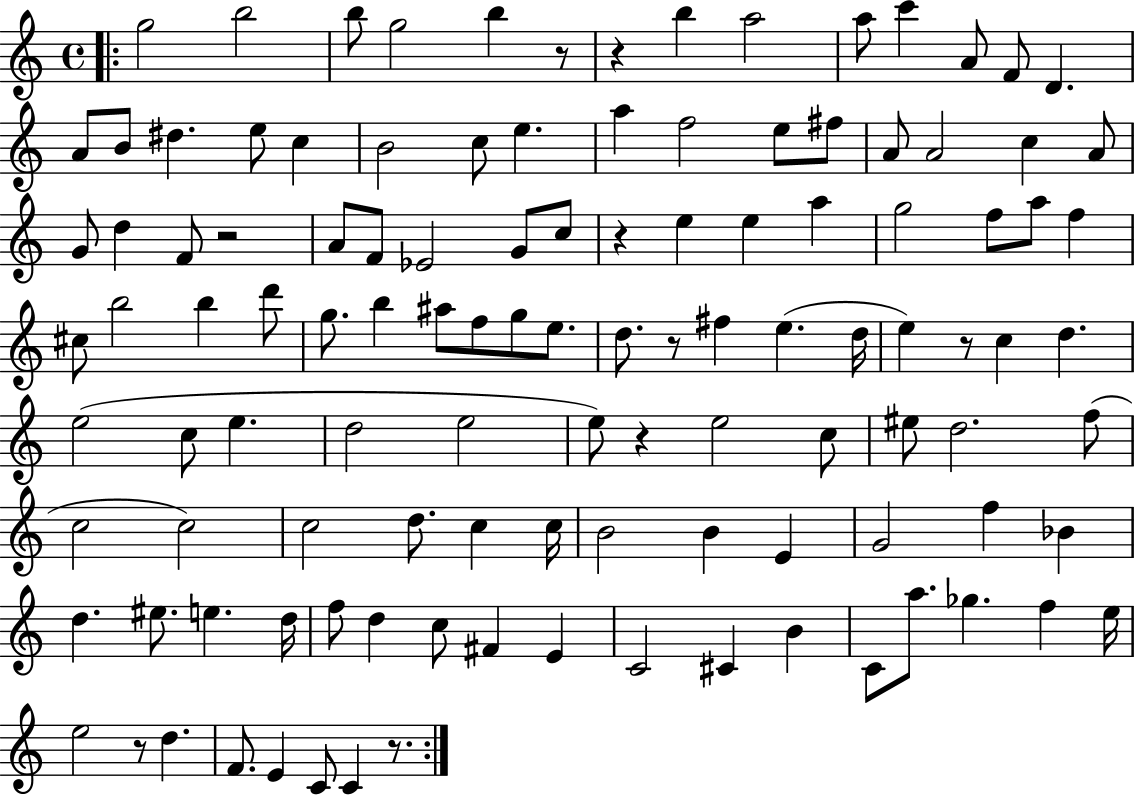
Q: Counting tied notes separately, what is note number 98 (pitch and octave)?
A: Gb5